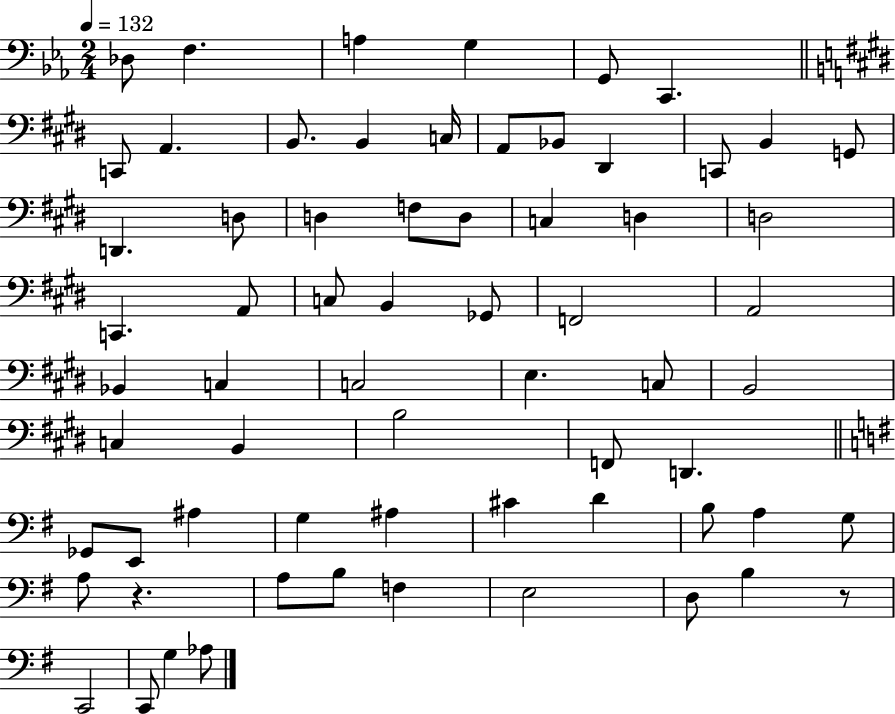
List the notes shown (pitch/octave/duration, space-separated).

Db3/e F3/q. A3/q G3/q G2/e C2/q. C2/e A2/q. B2/e. B2/q C3/s A2/e Bb2/e D#2/q C2/e B2/q G2/e D2/q. D3/e D3/q F3/e D3/e C3/q D3/q D3/h C2/q. A2/e C3/e B2/q Gb2/e F2/h A2/h Bb2/q C3/q C3/h E3/q. C3/e B2/h C3/q B2/q B3/h F2/e D2/q. Gb2/e E2/e A#3/q G3/q A#3/q C#4/q D4/q B3/e A3/q G3/e A3/e R/q. A3/e B3/e F3/q E3/h D3/e B3/q R/e C2/h C2/e G3/q Ab3/e